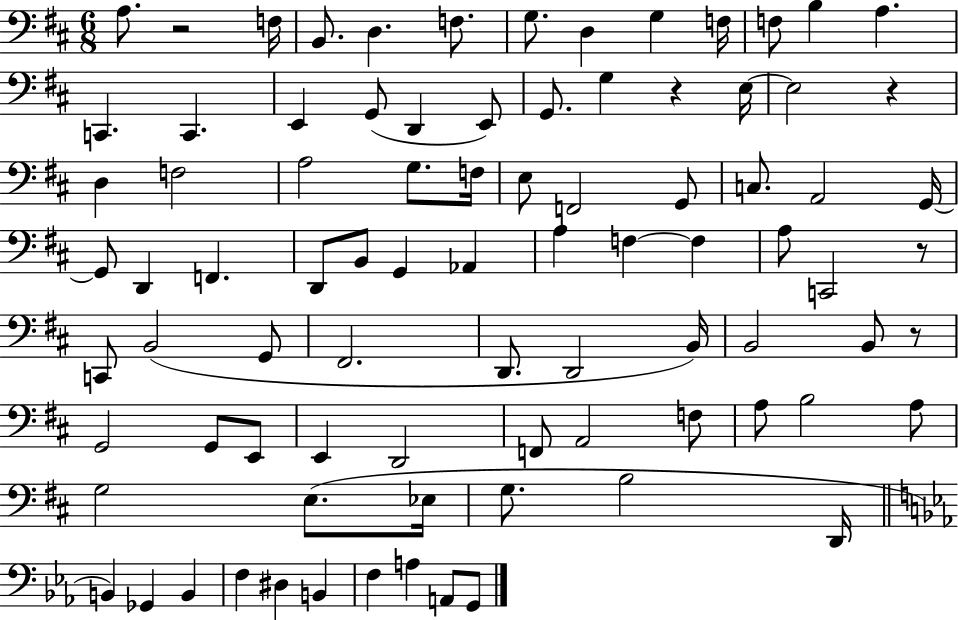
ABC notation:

X:1
T:
M:6/8
L:1/8
K:D clef=bass
A,3/2 z4 =F,/2 | B,,3/2 D,3 =F,3/2 | G,3/2 D,2 G,2 =F,/2 | =F, B,2 A,3 |
=C,,3 =C,,3 | E,,2 (G,, D,,2 E,,) | G,,3/2 G,2 z2 E,/2- | E,4 z2 |
D,2 =F,4 | A,4 G,3/2 =F,/2 | E, =F,,4 G,, | =C,3/2 A,,4 G,,/2- |
G,, D,,2 =F,,3 | D,, B,, G,,2 _A,,2 | A,2 =F,2- =F,2 | A, =C,,4 z |
=C,, (B,,4 G,, | F,,6 | D,,3/2 D,,4 B,,/2) | B,,4 B,, z |
G,,4 G,, E,, | E,,2 D,,4 | =F,, A,,4 =F, | A, B,4 A, |
G,4 (E,3/2 _E,/2 | G,3/2 B,4 D,,/2 ||
K:Eb clef=bass
=B,,2) _G,,2 =B,,2 | F,2 ^D,2 =B,,2 | F,2 =A,2 =A,, G,, |]